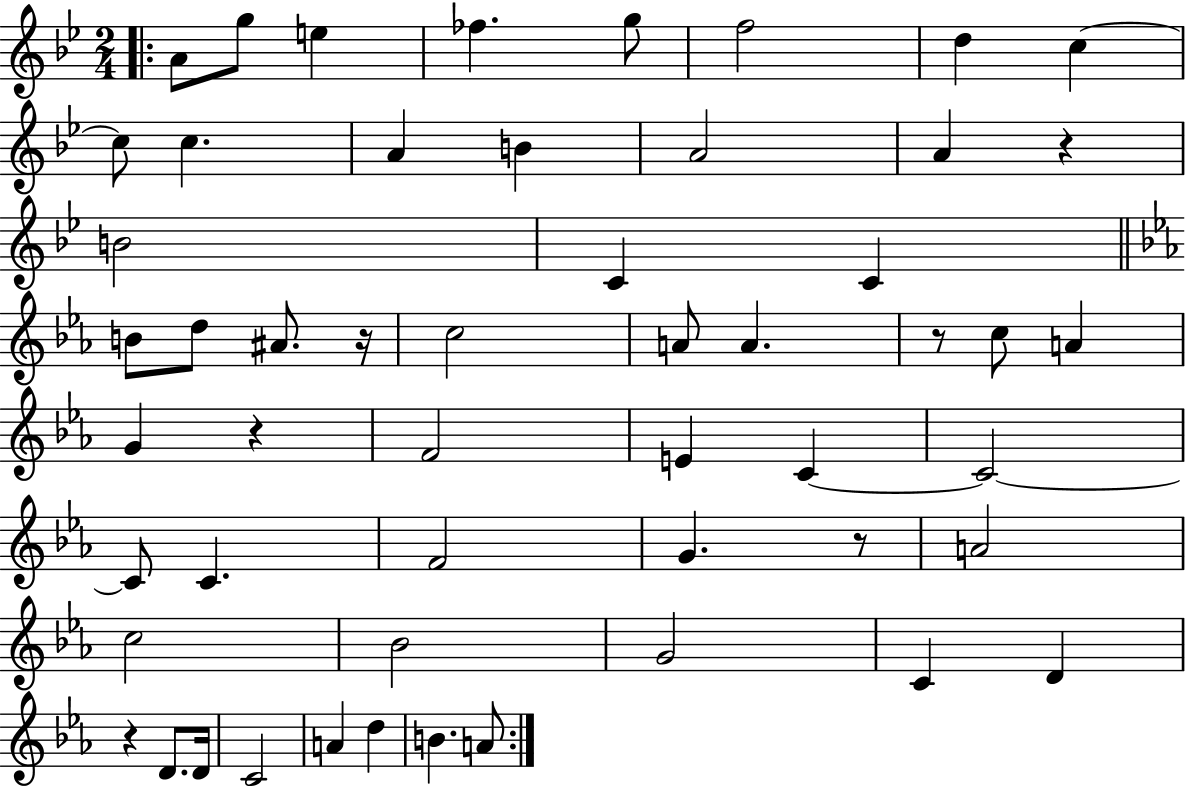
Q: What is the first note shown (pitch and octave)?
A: A4